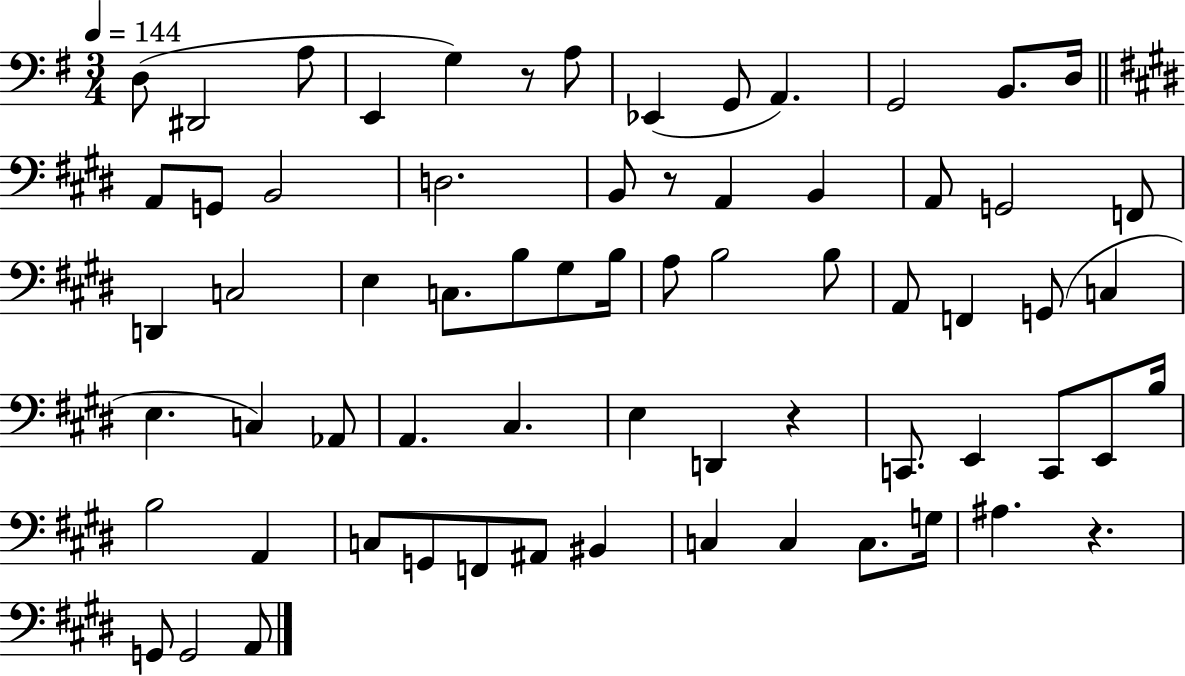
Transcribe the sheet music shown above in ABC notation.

X:1
T:
M:3/4
L:1/8
Q:1/4=144
K:G clef=bass
(D, ^D,,4 A, | E,,2 G,2) z A, | (_E,,2 G,, A,,3) | G,,4 B,,3/2 D,/2 ||
K:E clef=bass
A,, =G,, B,,4 | =D,6 | B,, z A,,2 B,,2 | A,, =G,,4 =F,, |
=D,,2 =C,4 | E,2 =C,3/2 B, G, B,/2 | A, B,4 B, | A,, =F,,2 (=G,, =C,2 |
E,3 =C,2) _A,, | A,,3 C,3 | E,2 =D,,2 z2 | =C,,3/2 E,,2 =C,, E,, B,/2 |
B,4 A,,2 | =C, =G,, =F,, ^A,, ^B,,2 | =C,2 =C,2 =C,3/2 =G,/2 | ^A,3 z3 |
=G,, =G,,4 A,, |]